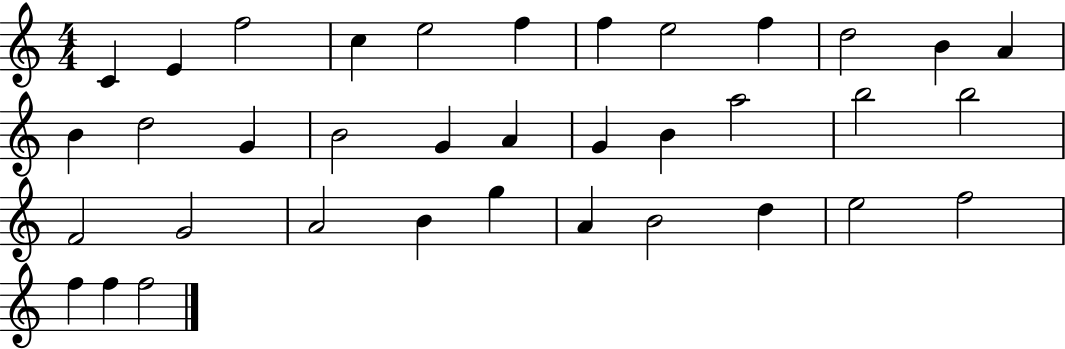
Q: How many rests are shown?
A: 0